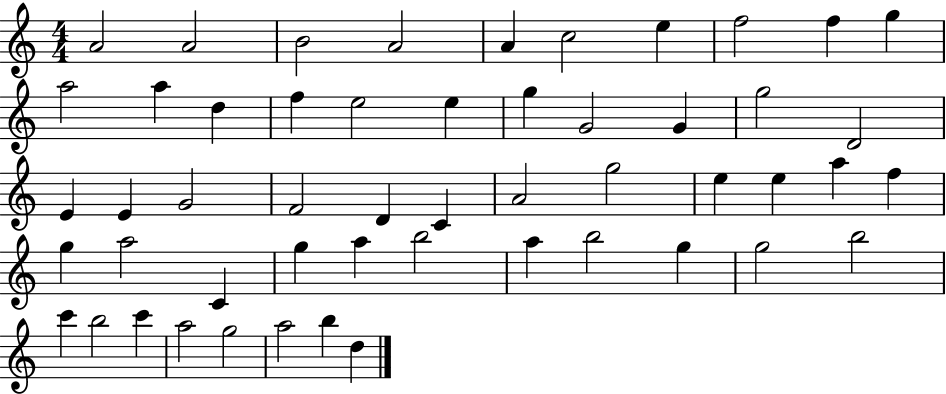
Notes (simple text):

A4/h A4/h B4/h A4/h A4/q C5/h E5/q F5/h F5/q G5/q A5/h A5/q D5/q F5/q E5/h E5/q G5/q G4/h G4/q G5/h D4/h E4/q E4/q G4/h F4/h D4/q C4/q A4/h G5/h E5/q E5/q A5/q F5/q G5/q A5/h C4/q G5/q A5/q B5/h A5/q B5/h G5/q G5/h B5/h C6/q B5/h C6/q A5/h G5/h A5/h B5/q D5/q